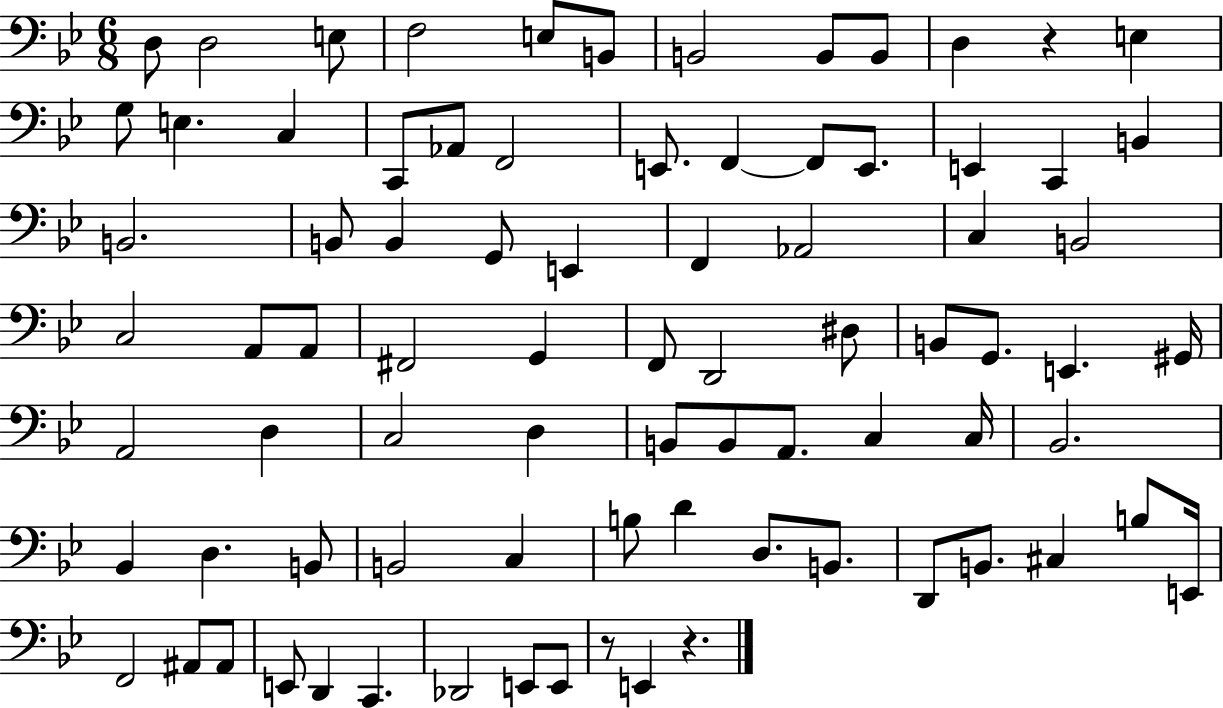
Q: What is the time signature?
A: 6/8